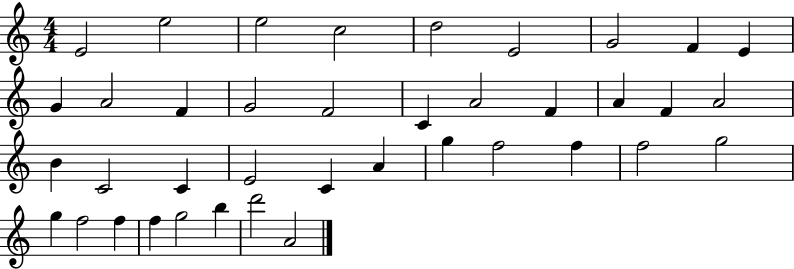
E4/h E5/h E5/h C5/h D5/h E4/h G4/h F4/q E4/q G4/q A4/h F4/q G4/h F4/h C4/q A4/h F4/q A4/q F4/q A4/h B4/q C4/h C4/q E4/h C4/q A4/q G5/q F5/h F5/q F5/h G5/h G5/q F5/h F5/q F5/q G5/h B5/q D6/h A4/h